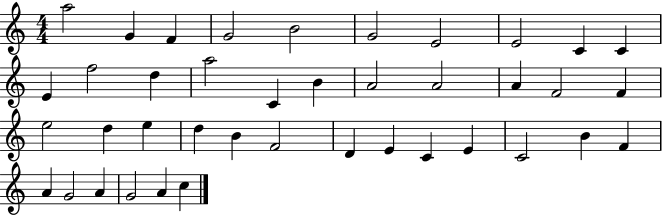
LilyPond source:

{
  \clef treble
  \numericTimeSignature
  \time 4/4
  \key c \major
  a''2 g'4 f'4 | g'2 b'2 | g'2 e'2 | e'2 c'4 c'4 | \break e'4 f''2 d''4 | a''2 c'4 b'4 | a'2 a'2 | a'4 f'2 f'4 | \break e''2 d''4 e''4 | d''4 b'4 f'2 | d'4 e'4 c'4 e'4 | c'2 b'4 f'4 | \break a'4 g'2 a'4 | g'2 a'4 c''4 | \bar "|."
}